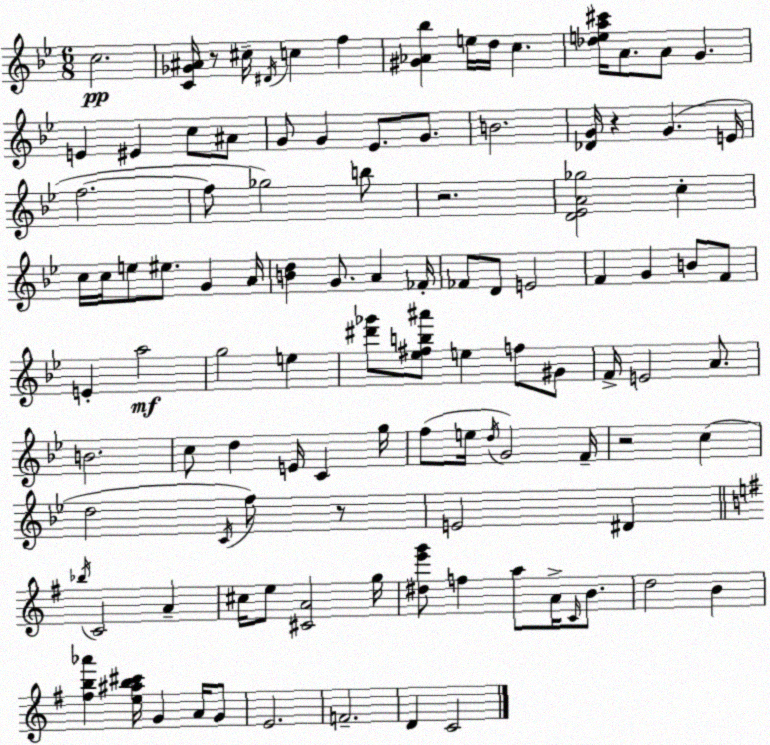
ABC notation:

X:1
T:
M:6/8
L:1/8
K:Bb
!pp!c6 | [C_G^A]/2 z !tenuto!^c/2 {/^D/2} =c2 f2 | [^G_Ab]2 =e/2 d/2 c3 | [_d=ea^c']/2 A3/2 A G3 |
=E2 ^E2 c ^A | G G2 E3/2 G3/2 | =B6 | [_DG]/2 z2 (G3 =E/2 |
f6- | f _g4) =b | z6 | [DEA_g]4 .c2 |
c/2 c/2 =e ^e3/2 G2 A/2 | [=Bd]2 G3/2 A2 ._F/2 | _F D =E4 | F2 G2 =B F |
.=E2 !mf!a4 | g4 =e2 | [^d'_g'] [e^f=b^a'] =e2 =f ^G | !accent!F/2 =E4 A3/2 |
=B6 | c d2 =E/2 C2 g/2 | (f =e/2 {/d/2} G4) !tenuto!F/2 | z4 (c2 |
d4 {/C/2} f) z | =E4 ^D2 ||
K:Em
{/_b/2} C4 !tenuto!A2 | ^c/2 e [^CA]4 g/2 | [^de'g'] =f2 a !accent!A/2 {C/2} B3/2 | d4 B2 |
[fb_a']2 [e^ab^c']/2 G2 =A/2 G | E6 | !tenuto!=F6 | D2 C4 |]